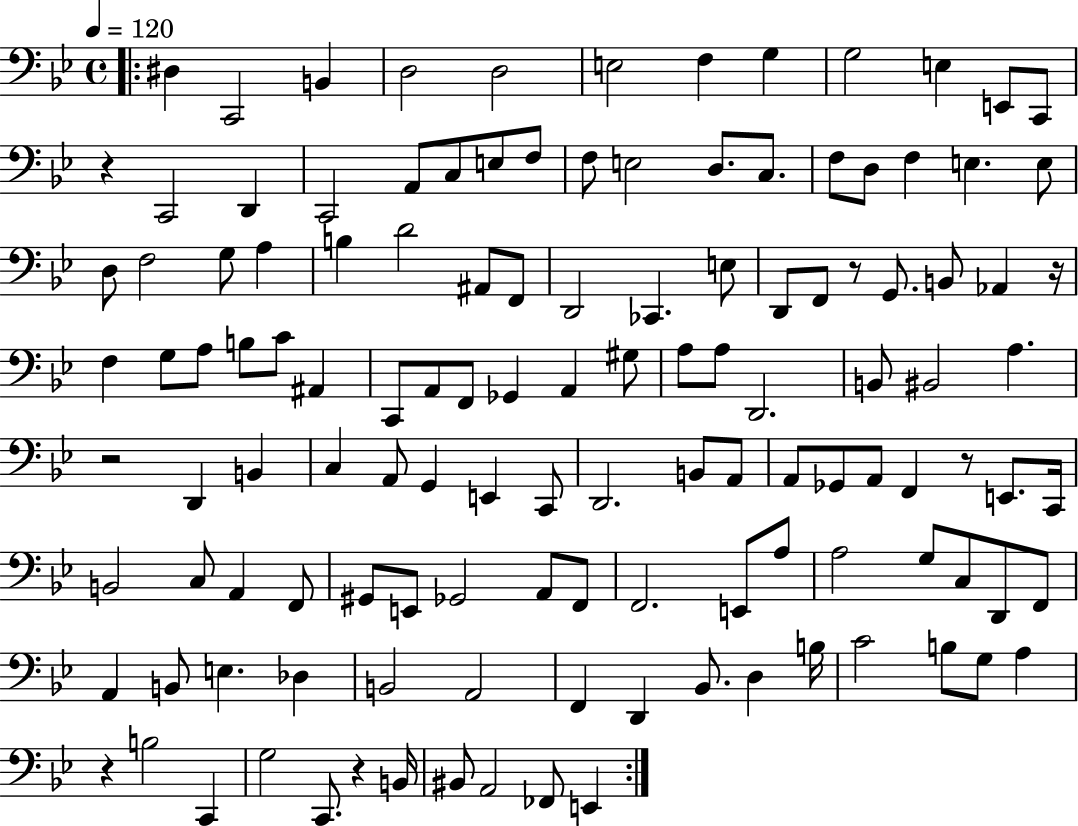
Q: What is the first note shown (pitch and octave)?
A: D#3